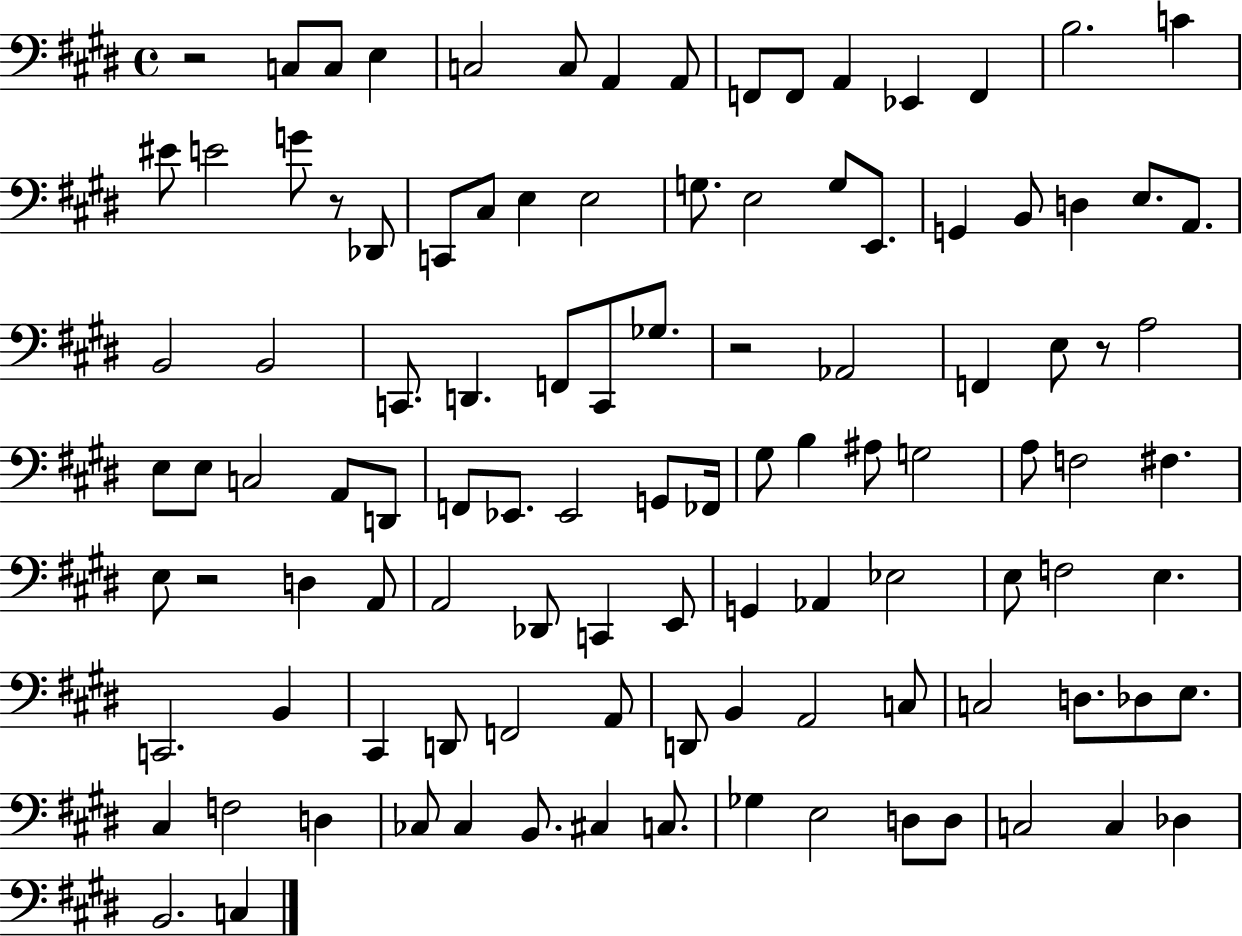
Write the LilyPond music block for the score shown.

{
  \clef bass
  \time 4/4
  \defaultTimeSignature
  \key e \major
  r2 c8 c8 e4 | c2 c8 a,4 a,8 | f,8 f,8 a,4 ees,4 f,4 | b2. c'4 | \break eis'8 e'2 g'8 r8 des,8 | c,8 cis8 e4 e2 | g8. e2 g8 e,8. | g,4 b,8 d4 e8. a,8. | \break b,2 b,2 | c,8. d,4. f,8 c,8 ges8. | r2 aes,2 | f,4 e8 r8 a2 | \break e8 e8 c2 a,8 d,8 | f,8 ees,8. ees,2 g,8 fes,16 | gis8 b4 ais8 g2 | a8 f2 fis4. | \break e8 r2 d4 a,8 | a,2 des,8 c,4 e,8 | g,4 aes,4 ees2 | e8 f2 e4. | \break c,2. b,4 | cis,4 d,8 f,2 a,8 | d,8 b,4 a,2 c8 | c2 d8. des8 e8. | \break cis4 f2 d4 | ces8 ces4 b,8. cis4 c8. | ges4 e2 d8 d8 | c2 c4 des4 | \break b,2. c4 | \bar "|."
}